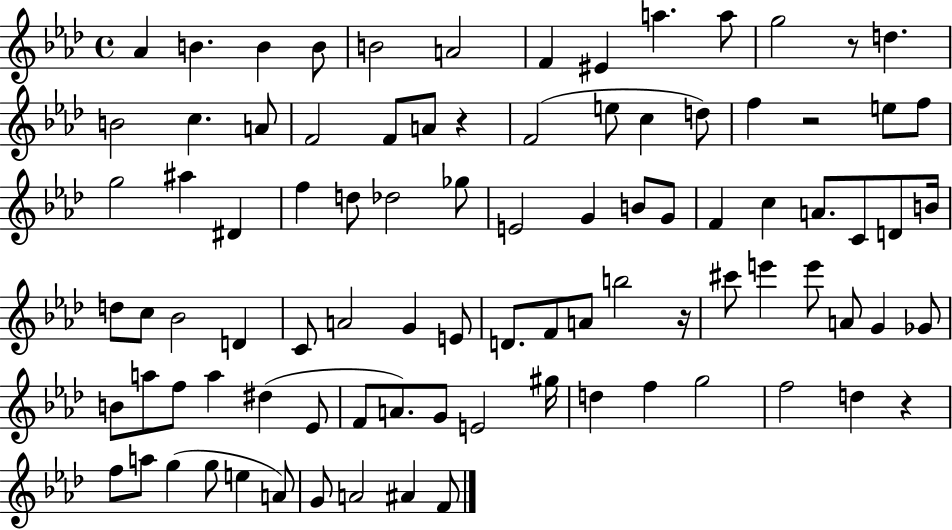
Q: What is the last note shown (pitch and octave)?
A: F4